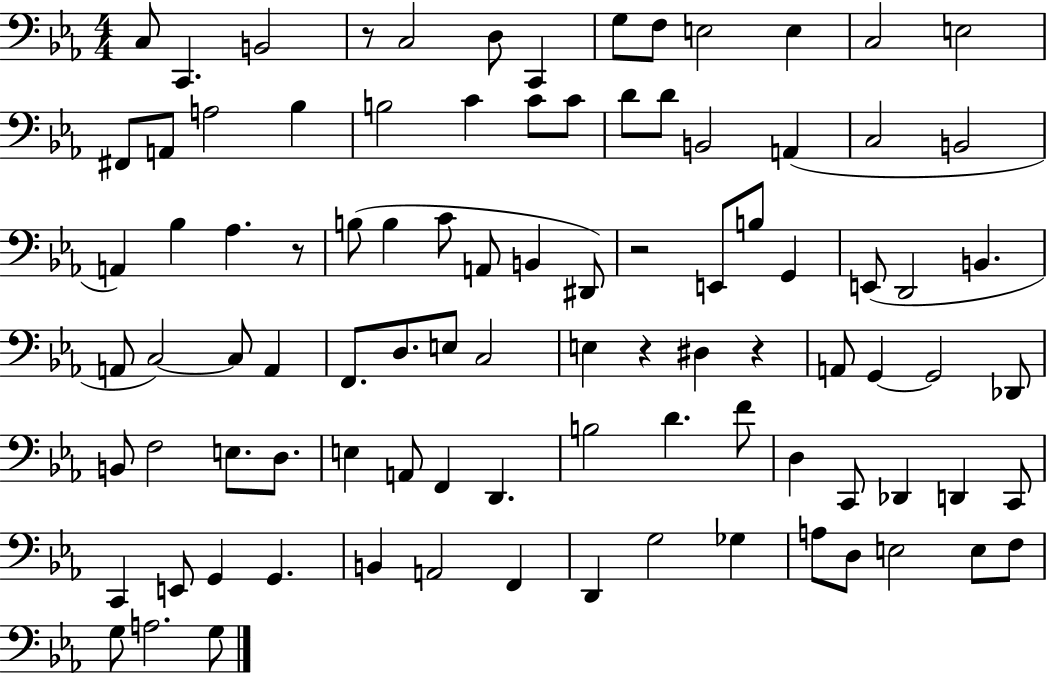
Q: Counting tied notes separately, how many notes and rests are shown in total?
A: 94